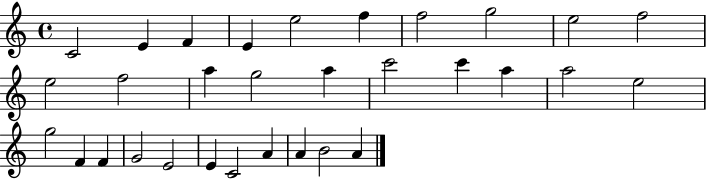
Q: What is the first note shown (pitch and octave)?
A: C4